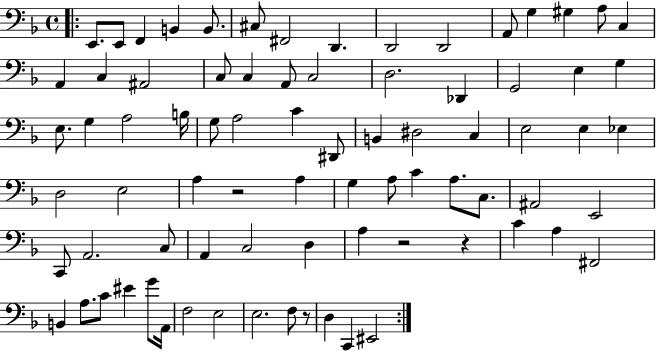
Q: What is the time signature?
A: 4/4